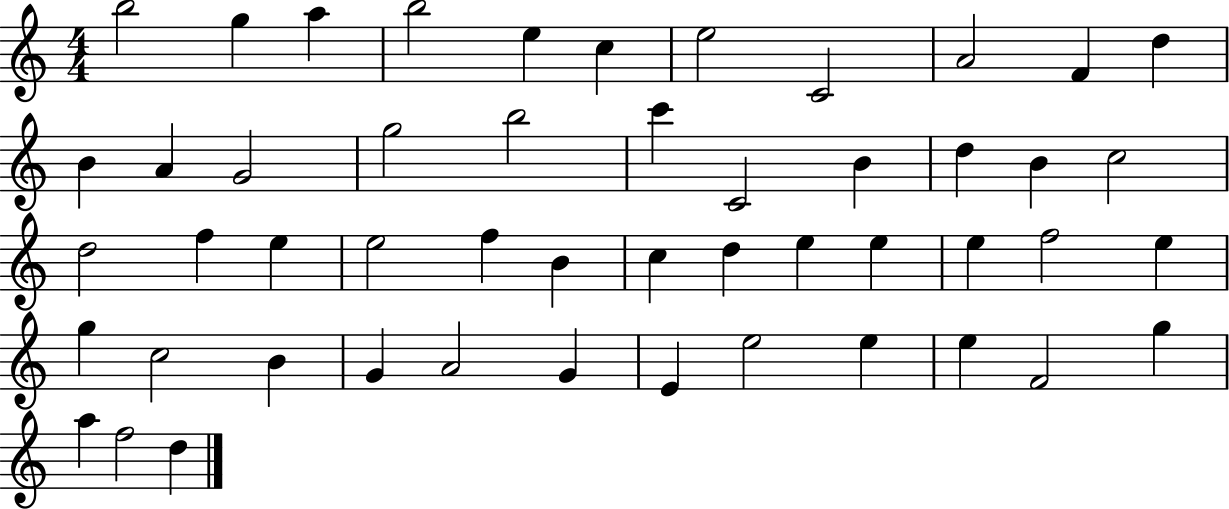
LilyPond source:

{
  \clef treble
  \numericTimeSignature
  \time 4/4
  \key c \major
  b''2 g''4 a''4 | b''2 e''4 c''4 | e''2 c'2 | a'2 f'4 d''4 | \break b'4 a'4 g'2 | g''2 b''2 | c'''4 c'2 b'4 | d''4 b'4 c''2 | \break d''2 f''4 e''4 | e''2 f''4 b'4 | c''4 d''4 e''4 e''4 | e''4 f''2 e''4 | \break g''4 c''2 b'4 | g'4 a'2 g'4 | e'4 e''2 e''4 | e''4 f'2 g''4 | \break a''4 f''2 d''4 | \bar "|."
}